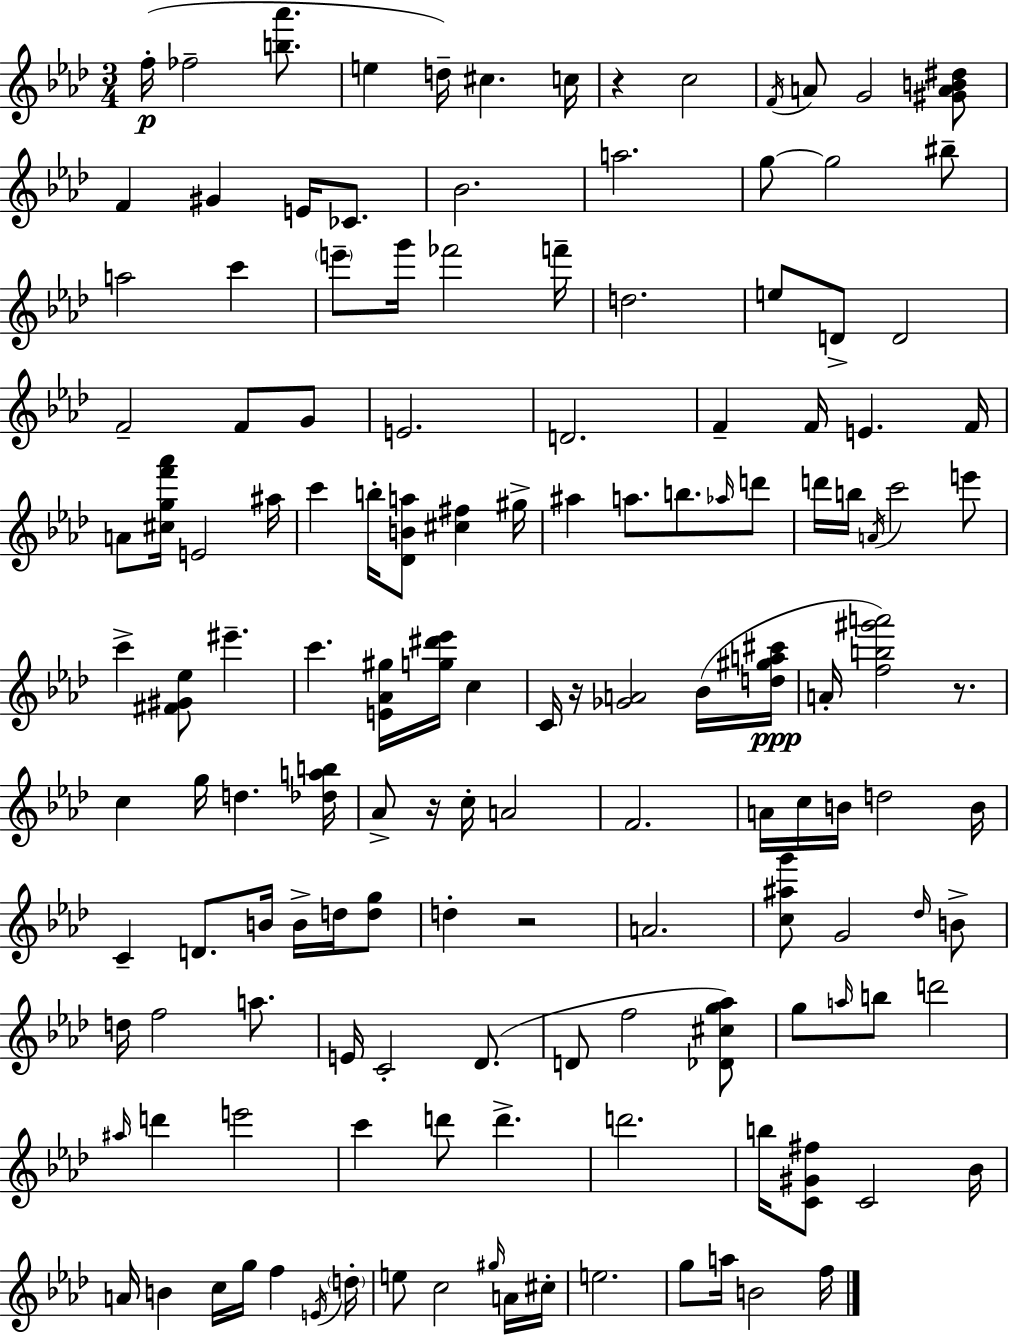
{
  \clef treble
  \numericTimeSignature
  \time 3/4
  \key f \minor
  f''16-.(\p fes''2-- <b'' aes'''>8. | e''4 d''16--) cis''4. c''16 | r4 c''2 | \acciaccatura { f'16 } a'8 g'2 <gis' a' b' dis''>8 | \break f'4 gis'4 e'16 ces'8. | bes'2. | a''2. | g''8~ g''2 bis''8-- | \break a''2 c'''4 | \parenthesize e'''8-- g'''16 fes'''2 f'''16-- | d''2. | e''8 d'8-> d'2 | \break f'2-- f'8 g'8 | e'2. | d'2. | f'4-- f'16 e'4. f'16 | \break a'8 <cis'' g'' f''' aes'''>16 e'2 ais''16 | c'''4 b''16-. <des' b' a''>8 <cis'' fis''>4 gis''16-> | ais''4 a''8. b''8. \grace { aes''16 } d'''8 | d'''16 b''16 \acciaccatura { a'16 } c'''2 e'''8 | \break c'''4-> <fis' gis' ees''>8 eis'''4.-- | c'''4. <e' aes' gis''>16 <g'' dis''' ees'''>16 c''4 | c'16 r16 <ges' a'>2 bes'16( <d'' gis'' a'' cis'''>16\ppp | a'16-. <f'' b'' gis''' a'''>2) r8. | \break c''4 g''16 d''4. <des'' a'' b''>16 | aes'8-> r16 c''16-. a'2 | f'2. | a'16 c''16 b'16 d''2 b'16 | \break c'4-- d'8. b'16 b'16-> d''16 <d'' g''>8 | d''4-. r2 | a'2. | <c'' ais'' g'''>8 g'2 \grace { des''16 } b'8-> | \break d''16 f''2 a''8. | e'16 c'2-. des'8.( | d'8 f''2 <des' cis'' g'' aes''>8) | g''8 \grace { a''16 } b''8 d'''2 | \break \grace { ais''16 } d'''4 e'''2 | c'''4 d'''8 d'''4.-> | d'''2. | b''16 <c' gis' fis''>8 c'2 bes'16 | \break a'16 b'4 c''16 g''16 f''4 \acciaccatura { e'16 } \parenthesize d''16-. | e''8 c''2 \grace { gis''16 } a'16 cis''16-. | e''2. | g''8 a''16 b'2 f''16 | \break \bar "|."
}